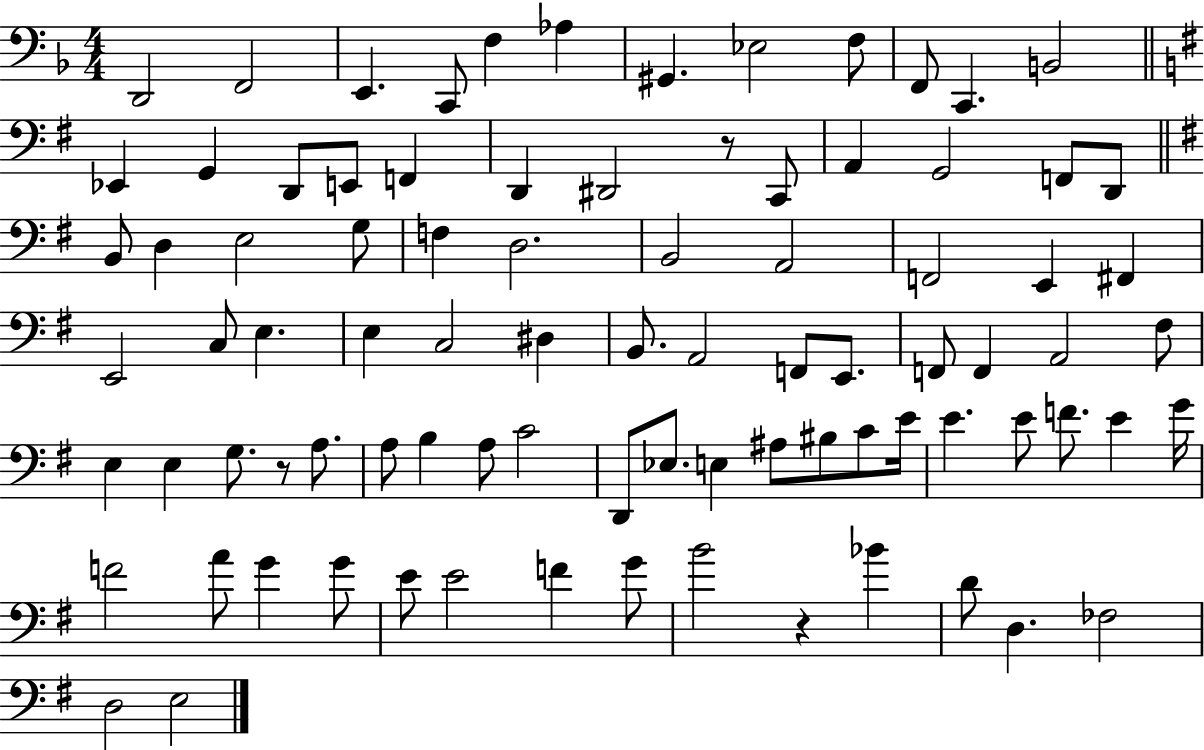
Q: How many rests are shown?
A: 3